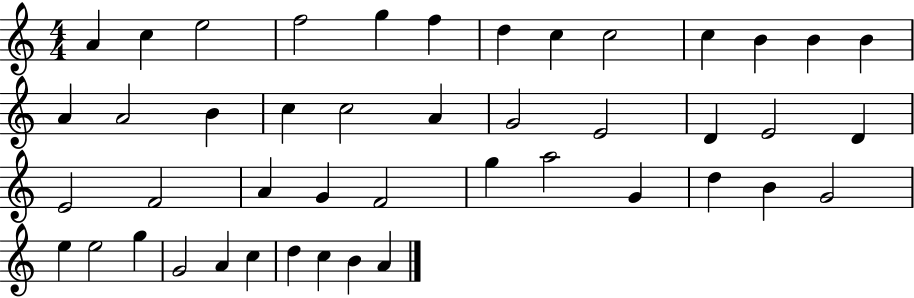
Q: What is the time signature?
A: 4/4